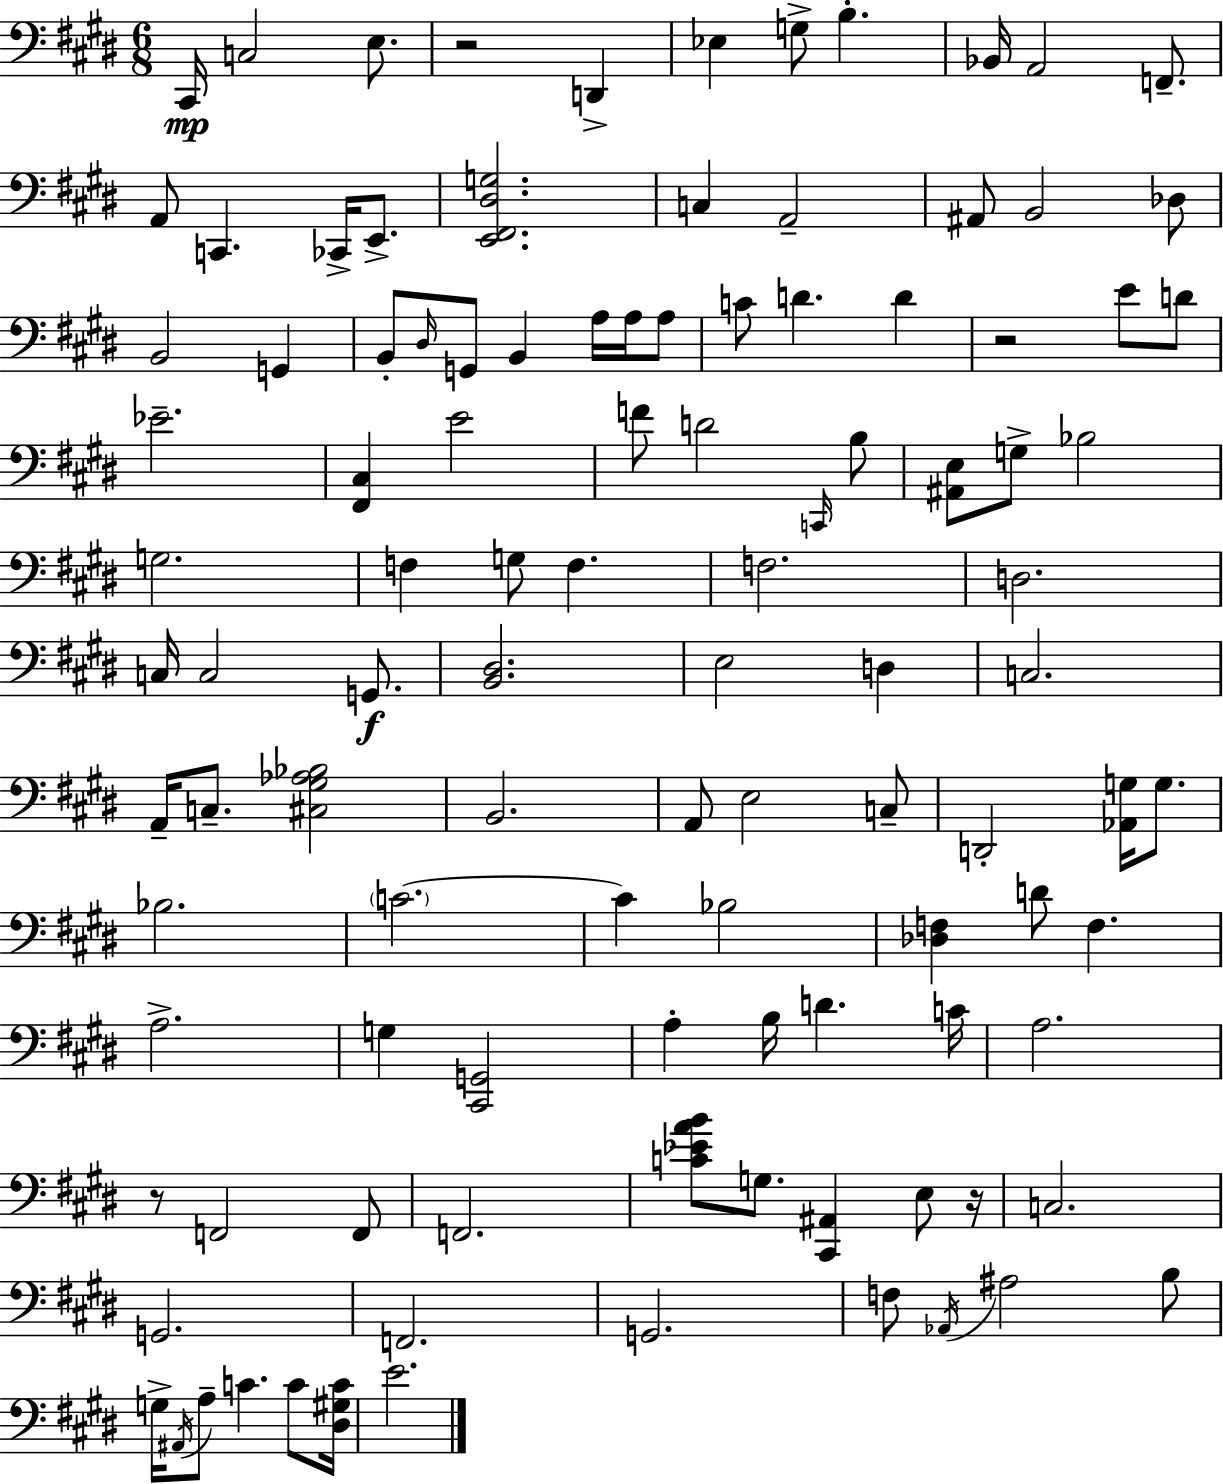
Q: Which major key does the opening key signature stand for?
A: E major